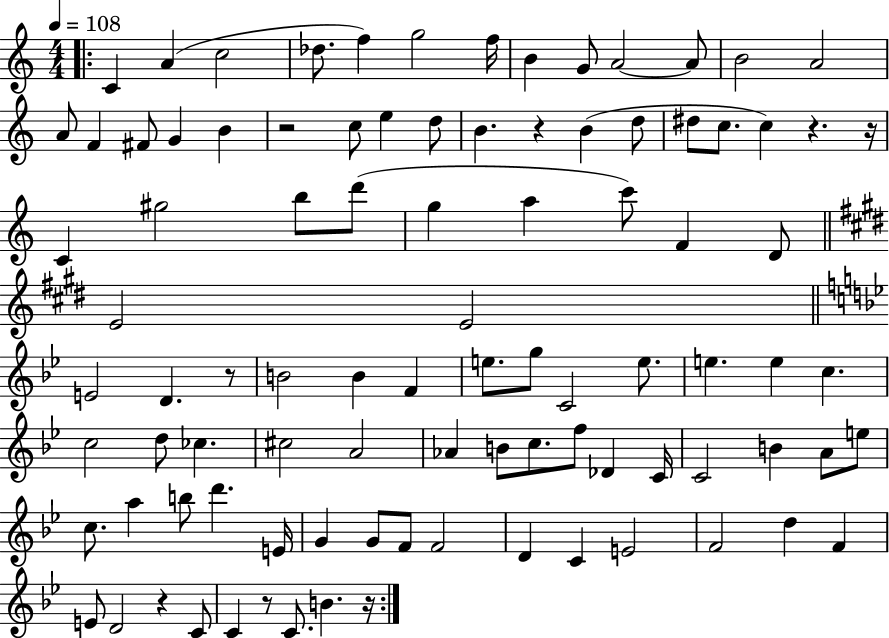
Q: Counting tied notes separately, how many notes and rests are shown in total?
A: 94